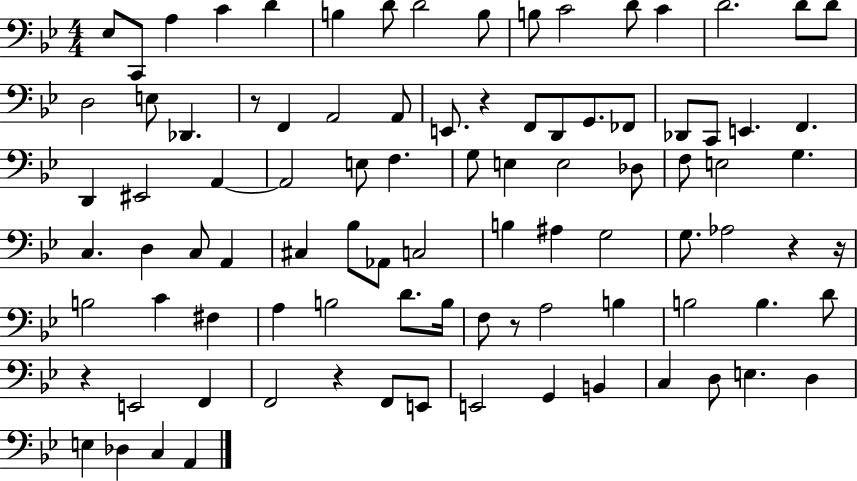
X:1
T:
M:4/4
L:1/8
K:Bb clef=bass
E, C,, A,2 C2 D2 | =B,2 D D4 =B, | =B, C4 D C2 | D6 D D |
D,4 =E, _D,,3 | z F,,2 A,,4 A,, | =E,,3/2 z2 F,, D,, G,,3/2 _F,, | _D,, C,, =E,,3 F,,3 |
D,,2 ^E,,4 A,,2- | A,,4 =E, F,3 | G, =E,2 =E,4 _D, | F, =E,4 G,3 |
C,3 D,2 C, A,,2 | ^C,2 B, _A,, =C,4 | =B,2 ^A,2 G,4 | G,3/2 _A,4 z2 z/2 |
=B,4 C2 ^F,2 | A,2 =B,4 D3/2 =B,/2 | F, z A,4 =B,2 | =B,4 =B,3 D |
z2 =E,,4 F,,2 | F,,4 z2 F,, =E,, | =E,,4 G,,2 =B,,2 | C,2 D, =E,3 D,2 |
=E,2 _D,2 C,2 A,,2 |]